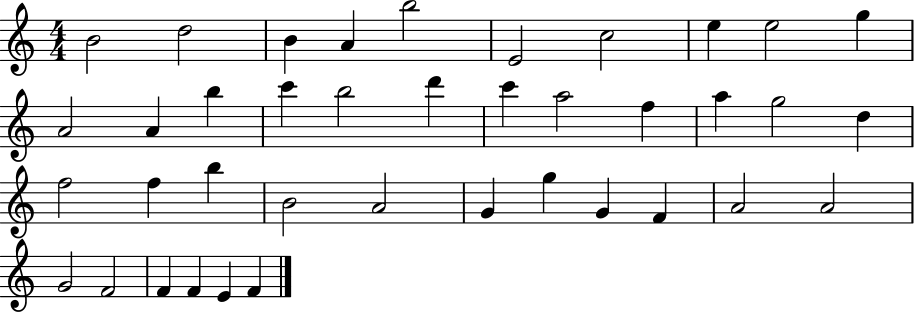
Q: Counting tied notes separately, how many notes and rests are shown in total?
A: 39